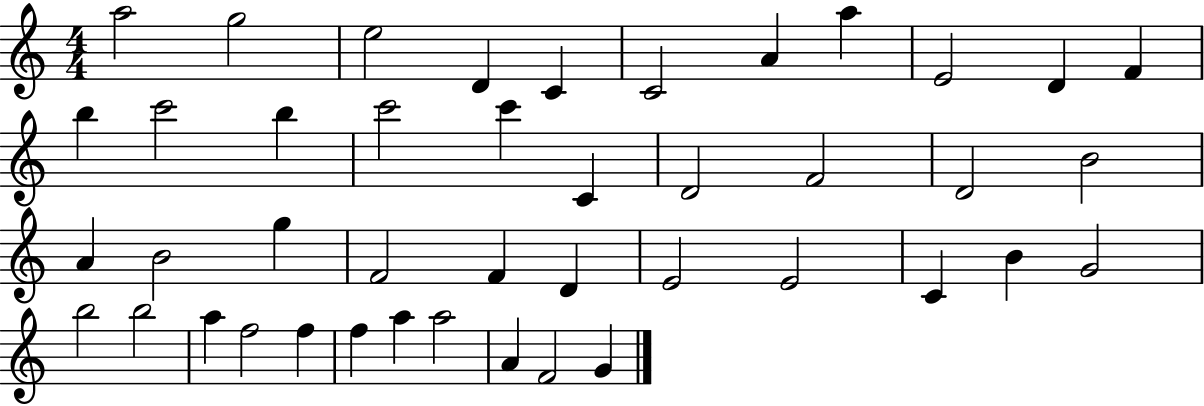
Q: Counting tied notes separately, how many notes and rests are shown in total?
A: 43